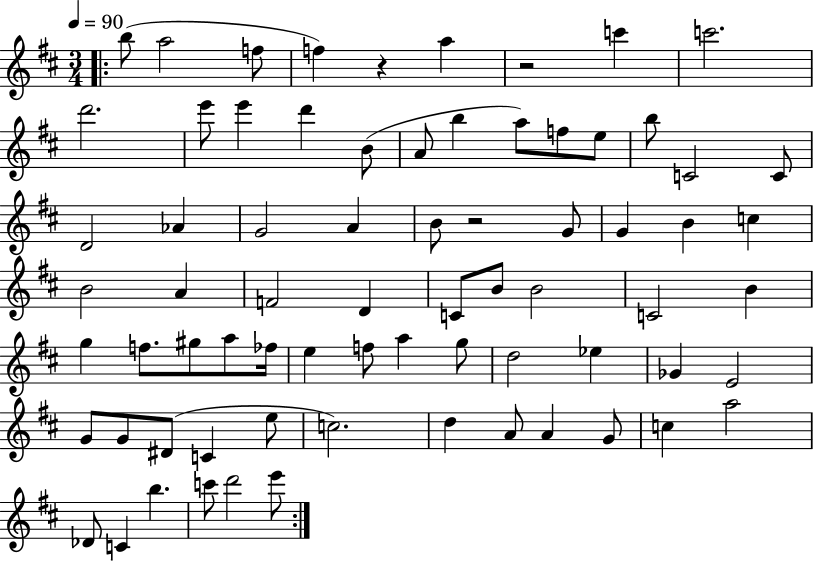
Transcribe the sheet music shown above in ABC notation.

X:1
T:
M:3/4
L:1/8
Q:1/4=90
K:D
|: (b a4 =f | =f2) z2 a2 | z4 =c'2 | =c'6 |
d'6 | e' e'2 d'2 (B | A b2 a) =f e | b =C4 =C |
D4 _A2 | G4 A2 | B z4 G | G2 B2 =c2 |
B4 A2 | =F4 D2 | =C B B4 | =C4 B2 |
g2 =f3/2 ^g a _f/2 | e2 =f a2 g | d4 _e2 | _G2 E4 |
G G (^D =C2 e | =c6) | d2 A A2 G | =c2 a4 |
_D =C2 b3 | =c' d'4 e' :|